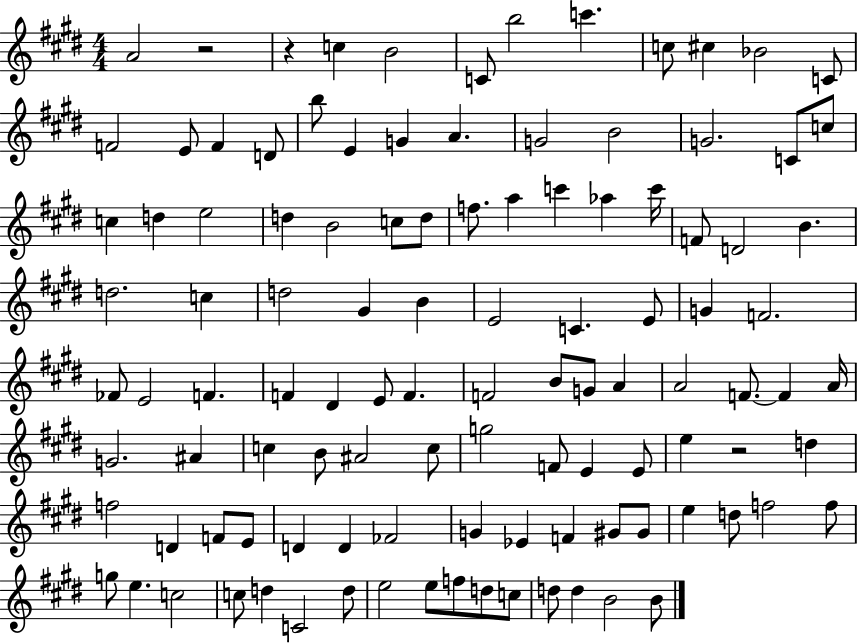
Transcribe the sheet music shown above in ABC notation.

X:1
T:
M:4/4
L:1/8
K:E
A4 z4 | z2 =c2 B4 | =C b4 =c'3 | =c ^c2 _B4 =C |
=F4 E =F2 =D | b E2 =G2 A3 | =G4 B4 | =G6 =C =c |
=c2 =d2 e4 | =d2 B4 =c =d | =f3/2 a2 =c'2 _a2 =c'/2 | =F =D4 B3 |
=d6 =c2 | =d4 G2 B2 | E4 =C3 E | =G2 =F6 |
_F E4 =F3 | =F2 D2 E =F3 | =F4 B =G A2 | A4 =F3/2- =F2 A/2 |
=G6 ^A2 | =c2 B ^A4 =c | =g4 =F E2 E | e2 z4 =d2 |
=f4 =D2 =F E | =D2 =D2 _F4 | =G2 _E2 =F2 ^G ^G | e2 =d =f4 =f |
=g e3 =c4 | =c =d2 =C4 =d | e4 e =f =d =c | =d =d2 B4 B |]